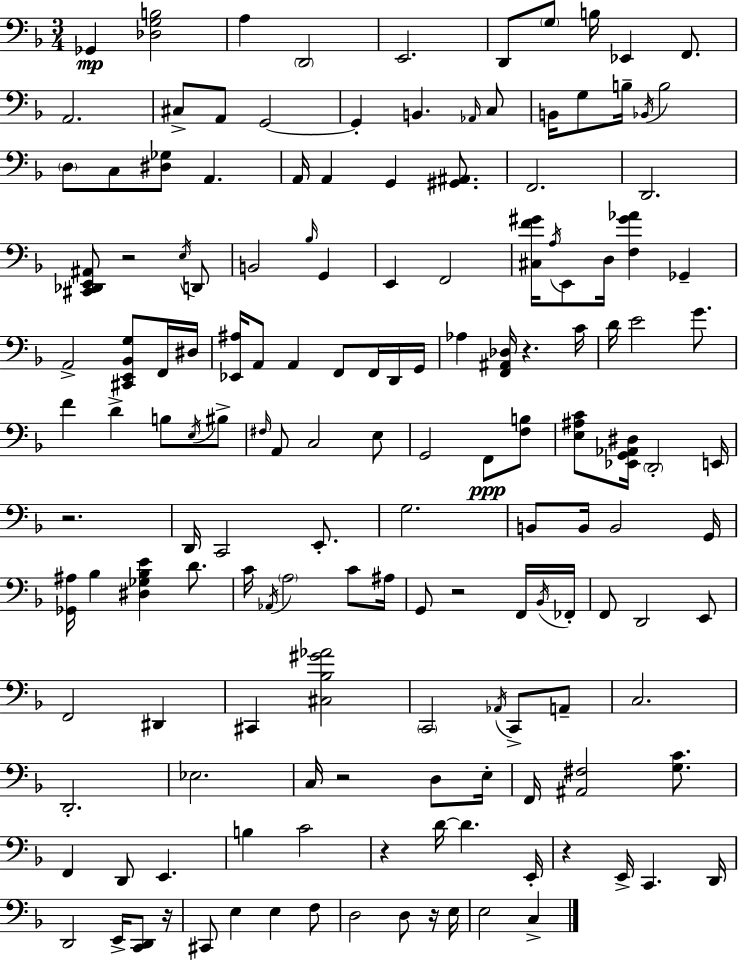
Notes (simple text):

Gb2/q [Db3,G3,B3]/h A3/q D2/h E2/h. D2/e G3/e B3/s Eb2/q F2/e. A2/h. C#3/e A2/e G2/h G2/q B2/q. {Ab2/s} C3/e B2/s G3/e B3/s {Bb2/s} B3/h D3/e C3/e [D#3,Gb3]/e A2/q. A2/s A2/q G2/q [G#2,A#2]/e. F2/h. D2/h. [C#2,Db2,E2,A#2]/e R/h {E3/s} D2/e B2/h {Bb3/s} G2/q E2/q F2/h [C#3,F4,G#4]/s {A3/s} E2/e D3/s [F3,G#4,Ab4]/q Gb2/q A2/h [C#2,E2,Bb2,G3]/e F2/s D#3/s [Eb2,A#3]/s A2/e A2/q F2/e F2/s D2/s G2/s Ab3/q [F2,A#2,Db3]/s R/q. C4/s D4/s E4/h G4/e. F4/q D4/q B3/e {E3/s} B#3/e {F#3/s} A2/e C3/h E3/e G2/h F2/e [F3,B3]/e [E3,A#3,C4]/e [Eb2,G2,Ab2,D#3]/s D2/h E2/s R/h. D2/s C2/h E2/e. G3/h. B2/e B2/s B2/h G2/s [Gb2,A#3]/s Bb3/q [D#3,Gb3,Bb3,E4]/q D4/e. C4/s {Ab2/s} A3/h C4/e A#3/s G2/e R/h F2/s {Bb2/s} Fb2/s F2/e D2/h E2/e F2/h D#2/q C#2/q [C#3,Bb3,G#4,Ab4]/h C2/h {Ab2/s} C2/e A2/e C3/h. D2/h. Eb3/h. C3/s R/h D3/e E3/s F2/s [A#2,F#3]/h [G3,C4]/e. F2/q D2/e E2/q. B3/q C4/h R/q D4/s D4/q. E2/s R/q E2/s C2/q. D2/s D2/h E2/s [C2,D2]/e R/s C#2/e E3/q E3/q F3/e D3/h D3/e R/s E3/s E3/h C3/q